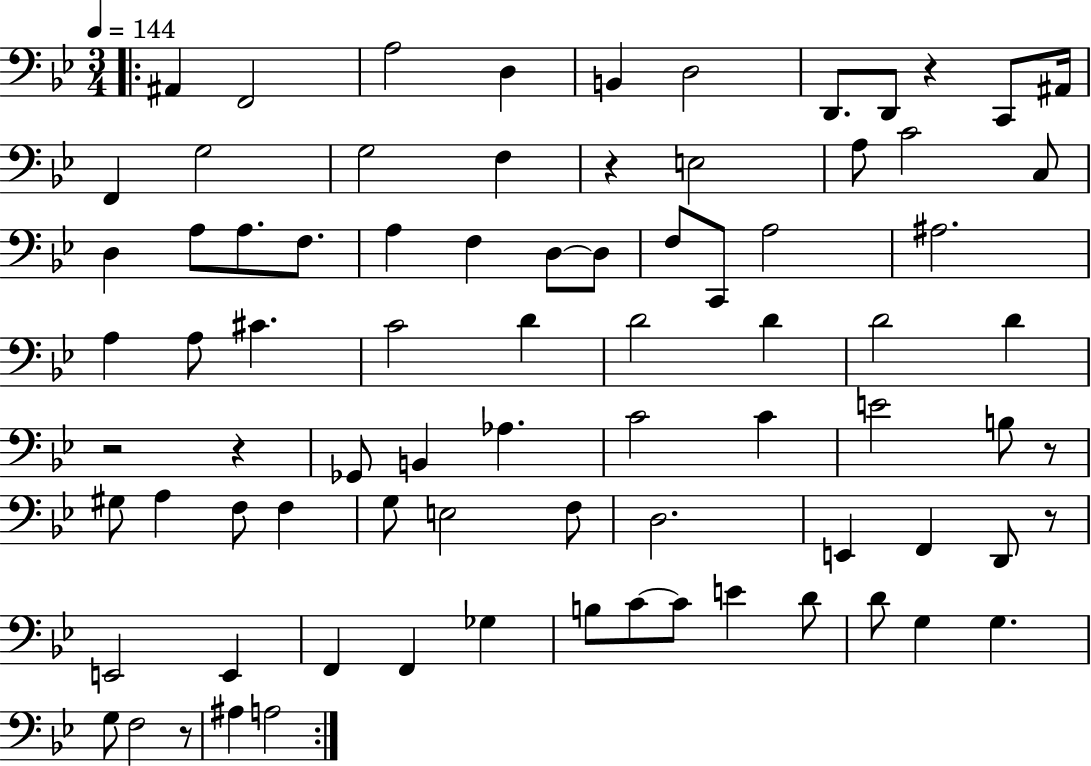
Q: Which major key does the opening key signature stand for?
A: Bb major